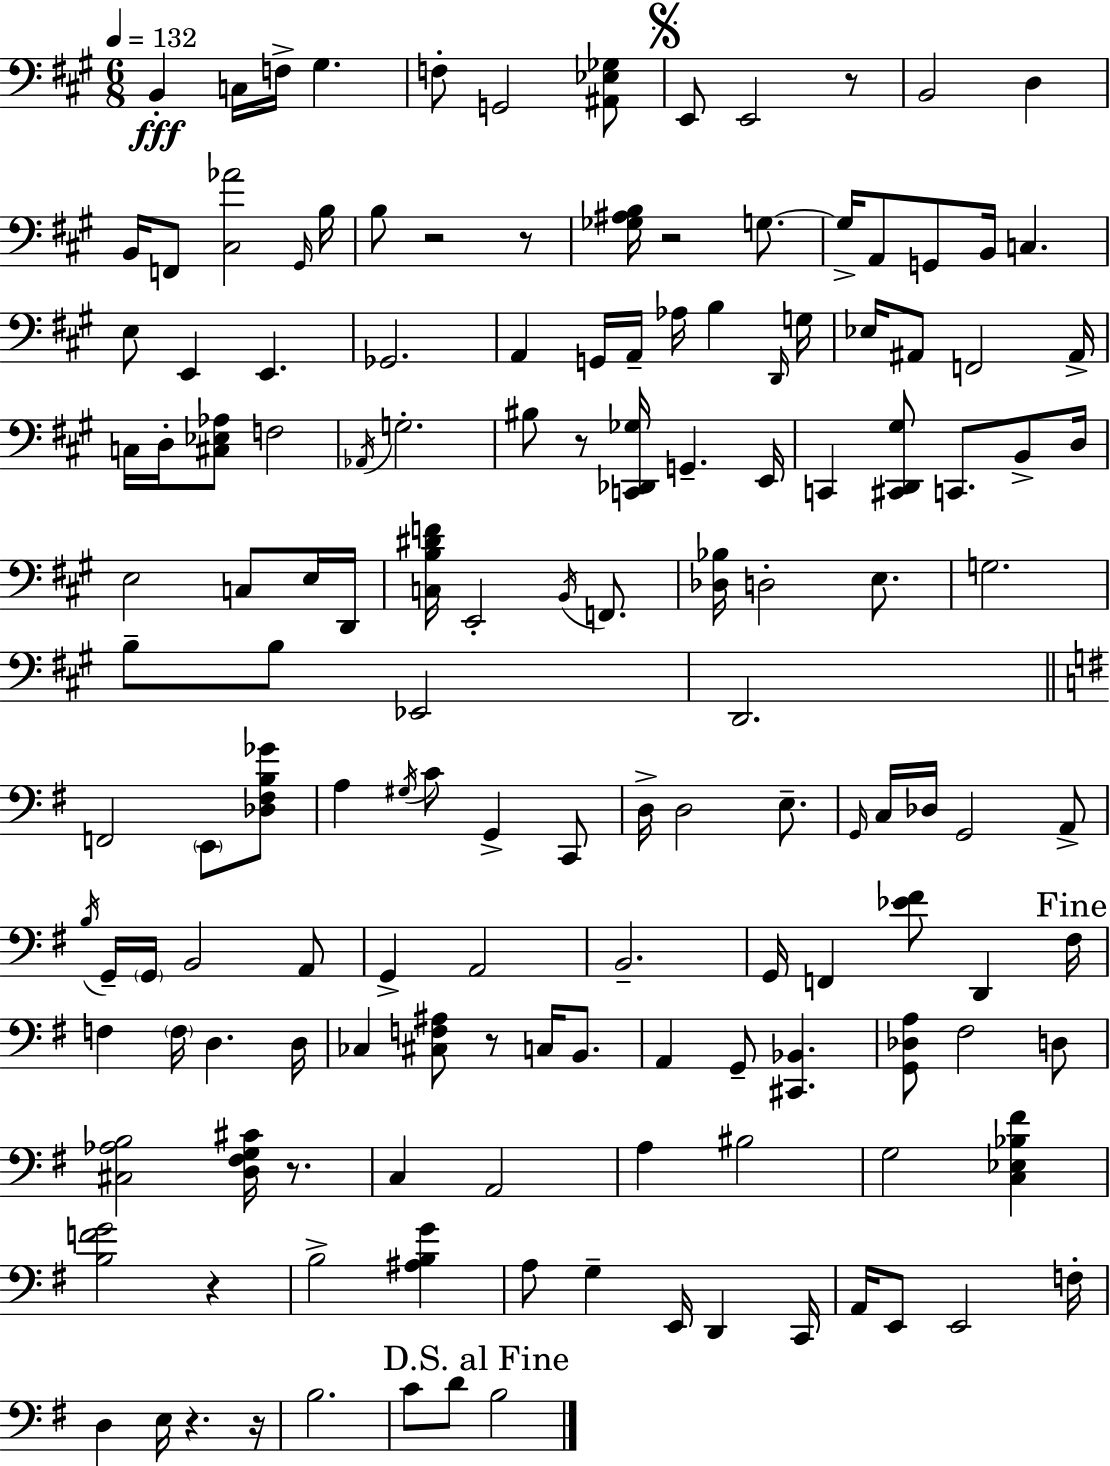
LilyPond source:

{
  \clef bass
  \numericTimeSignature
  \time 6/8
  \key a \major
  \tempo 4 = 132
  b,4-.\fff c16 f16-> gis4. | f8-. g,2 <ais, ees ges>8 | \mark \markup { \musicglyph "scripts.segno" } e,8 e,2 r8 | b,2 d4 | \break b,16 f,8 <cis aes'>2 \grace { gis,16 } b16 | b8 r2 r8 | <ges ais b>16 r2 g8.~ | g16-> a,8 g,8 b,16 c4. | \break e8 e,4 e,4. | ges,2. | a,4 g,16 a,16-- aes16 b4 \grace { d,16 } g16 | ees16 ais,8 f,2 ais,16-> | \break c16 d16-. <cis ees aes>8 f2 | \acciaccatura { aes,16 } g2.-. | bis8 r8 <c, des, ges>16 g,4.-- e,16 | c,4 <cis, d, gis>8 c,8. b,8-> d16 | \break e2 c8 e16 d,16 | <c b dis' f'>16 e,2-. \acciaccatura { b,16 } f,8. | <des bes>16 d2-. e8. | g2. | \break b8-- b8 ees,2 | d,2. | \bar "||" \break \key g \major f,2 \parenthesize e,8 <des fis b ges'>8 | a4 \acciaccatura { gis16 } c'8 g,4-> c,8 | d16-> d2 e8.-- | \grace { g,16 } c16 des16 g,2 a,8-> | \break \acciaccatura { b16 } g,16-- \parenthesize g,16 b,2 a,8 | g,4-> a,2 | b,2.-- | g,16 f,4 <ees' fis'>8 d,4 fis16 | \break \once \override Score.RehearsalMark.break-visibility = #begin-of-line-invisible \once \override Score.RehearsalMark.self-alignment-X = #RIGHT \mark "Fine" f4 \parenthesize f16 d4. d16 | ces4 <cis f ais>8 r8 c16 b,8. | a,4 g,8-- <cis, bes,>4. | <g, des a>8 fis2 d8 | \break <cis aes b>2 <d fis g cis'>16 r8. | c4 a,2 | a4 bis2 | g2 <c ees bes fis'>4 | \break <b f' g'>2 r4 | b2-> <ais b g'>4 | a8 g4-- e,16 d,4 c,16 | a,16 e,8 e,2 f16-. | \break d4 e16 r4. r16 | b2. | c'8 d'8 b2 | \once \override Score.RehearsalMark.break-visibility = #begin-of-line-invisible \once \override Score.RehearsalMark.self-alignment-X = #RIGHT \mark "D.S. al Fine" \bar "|."
}